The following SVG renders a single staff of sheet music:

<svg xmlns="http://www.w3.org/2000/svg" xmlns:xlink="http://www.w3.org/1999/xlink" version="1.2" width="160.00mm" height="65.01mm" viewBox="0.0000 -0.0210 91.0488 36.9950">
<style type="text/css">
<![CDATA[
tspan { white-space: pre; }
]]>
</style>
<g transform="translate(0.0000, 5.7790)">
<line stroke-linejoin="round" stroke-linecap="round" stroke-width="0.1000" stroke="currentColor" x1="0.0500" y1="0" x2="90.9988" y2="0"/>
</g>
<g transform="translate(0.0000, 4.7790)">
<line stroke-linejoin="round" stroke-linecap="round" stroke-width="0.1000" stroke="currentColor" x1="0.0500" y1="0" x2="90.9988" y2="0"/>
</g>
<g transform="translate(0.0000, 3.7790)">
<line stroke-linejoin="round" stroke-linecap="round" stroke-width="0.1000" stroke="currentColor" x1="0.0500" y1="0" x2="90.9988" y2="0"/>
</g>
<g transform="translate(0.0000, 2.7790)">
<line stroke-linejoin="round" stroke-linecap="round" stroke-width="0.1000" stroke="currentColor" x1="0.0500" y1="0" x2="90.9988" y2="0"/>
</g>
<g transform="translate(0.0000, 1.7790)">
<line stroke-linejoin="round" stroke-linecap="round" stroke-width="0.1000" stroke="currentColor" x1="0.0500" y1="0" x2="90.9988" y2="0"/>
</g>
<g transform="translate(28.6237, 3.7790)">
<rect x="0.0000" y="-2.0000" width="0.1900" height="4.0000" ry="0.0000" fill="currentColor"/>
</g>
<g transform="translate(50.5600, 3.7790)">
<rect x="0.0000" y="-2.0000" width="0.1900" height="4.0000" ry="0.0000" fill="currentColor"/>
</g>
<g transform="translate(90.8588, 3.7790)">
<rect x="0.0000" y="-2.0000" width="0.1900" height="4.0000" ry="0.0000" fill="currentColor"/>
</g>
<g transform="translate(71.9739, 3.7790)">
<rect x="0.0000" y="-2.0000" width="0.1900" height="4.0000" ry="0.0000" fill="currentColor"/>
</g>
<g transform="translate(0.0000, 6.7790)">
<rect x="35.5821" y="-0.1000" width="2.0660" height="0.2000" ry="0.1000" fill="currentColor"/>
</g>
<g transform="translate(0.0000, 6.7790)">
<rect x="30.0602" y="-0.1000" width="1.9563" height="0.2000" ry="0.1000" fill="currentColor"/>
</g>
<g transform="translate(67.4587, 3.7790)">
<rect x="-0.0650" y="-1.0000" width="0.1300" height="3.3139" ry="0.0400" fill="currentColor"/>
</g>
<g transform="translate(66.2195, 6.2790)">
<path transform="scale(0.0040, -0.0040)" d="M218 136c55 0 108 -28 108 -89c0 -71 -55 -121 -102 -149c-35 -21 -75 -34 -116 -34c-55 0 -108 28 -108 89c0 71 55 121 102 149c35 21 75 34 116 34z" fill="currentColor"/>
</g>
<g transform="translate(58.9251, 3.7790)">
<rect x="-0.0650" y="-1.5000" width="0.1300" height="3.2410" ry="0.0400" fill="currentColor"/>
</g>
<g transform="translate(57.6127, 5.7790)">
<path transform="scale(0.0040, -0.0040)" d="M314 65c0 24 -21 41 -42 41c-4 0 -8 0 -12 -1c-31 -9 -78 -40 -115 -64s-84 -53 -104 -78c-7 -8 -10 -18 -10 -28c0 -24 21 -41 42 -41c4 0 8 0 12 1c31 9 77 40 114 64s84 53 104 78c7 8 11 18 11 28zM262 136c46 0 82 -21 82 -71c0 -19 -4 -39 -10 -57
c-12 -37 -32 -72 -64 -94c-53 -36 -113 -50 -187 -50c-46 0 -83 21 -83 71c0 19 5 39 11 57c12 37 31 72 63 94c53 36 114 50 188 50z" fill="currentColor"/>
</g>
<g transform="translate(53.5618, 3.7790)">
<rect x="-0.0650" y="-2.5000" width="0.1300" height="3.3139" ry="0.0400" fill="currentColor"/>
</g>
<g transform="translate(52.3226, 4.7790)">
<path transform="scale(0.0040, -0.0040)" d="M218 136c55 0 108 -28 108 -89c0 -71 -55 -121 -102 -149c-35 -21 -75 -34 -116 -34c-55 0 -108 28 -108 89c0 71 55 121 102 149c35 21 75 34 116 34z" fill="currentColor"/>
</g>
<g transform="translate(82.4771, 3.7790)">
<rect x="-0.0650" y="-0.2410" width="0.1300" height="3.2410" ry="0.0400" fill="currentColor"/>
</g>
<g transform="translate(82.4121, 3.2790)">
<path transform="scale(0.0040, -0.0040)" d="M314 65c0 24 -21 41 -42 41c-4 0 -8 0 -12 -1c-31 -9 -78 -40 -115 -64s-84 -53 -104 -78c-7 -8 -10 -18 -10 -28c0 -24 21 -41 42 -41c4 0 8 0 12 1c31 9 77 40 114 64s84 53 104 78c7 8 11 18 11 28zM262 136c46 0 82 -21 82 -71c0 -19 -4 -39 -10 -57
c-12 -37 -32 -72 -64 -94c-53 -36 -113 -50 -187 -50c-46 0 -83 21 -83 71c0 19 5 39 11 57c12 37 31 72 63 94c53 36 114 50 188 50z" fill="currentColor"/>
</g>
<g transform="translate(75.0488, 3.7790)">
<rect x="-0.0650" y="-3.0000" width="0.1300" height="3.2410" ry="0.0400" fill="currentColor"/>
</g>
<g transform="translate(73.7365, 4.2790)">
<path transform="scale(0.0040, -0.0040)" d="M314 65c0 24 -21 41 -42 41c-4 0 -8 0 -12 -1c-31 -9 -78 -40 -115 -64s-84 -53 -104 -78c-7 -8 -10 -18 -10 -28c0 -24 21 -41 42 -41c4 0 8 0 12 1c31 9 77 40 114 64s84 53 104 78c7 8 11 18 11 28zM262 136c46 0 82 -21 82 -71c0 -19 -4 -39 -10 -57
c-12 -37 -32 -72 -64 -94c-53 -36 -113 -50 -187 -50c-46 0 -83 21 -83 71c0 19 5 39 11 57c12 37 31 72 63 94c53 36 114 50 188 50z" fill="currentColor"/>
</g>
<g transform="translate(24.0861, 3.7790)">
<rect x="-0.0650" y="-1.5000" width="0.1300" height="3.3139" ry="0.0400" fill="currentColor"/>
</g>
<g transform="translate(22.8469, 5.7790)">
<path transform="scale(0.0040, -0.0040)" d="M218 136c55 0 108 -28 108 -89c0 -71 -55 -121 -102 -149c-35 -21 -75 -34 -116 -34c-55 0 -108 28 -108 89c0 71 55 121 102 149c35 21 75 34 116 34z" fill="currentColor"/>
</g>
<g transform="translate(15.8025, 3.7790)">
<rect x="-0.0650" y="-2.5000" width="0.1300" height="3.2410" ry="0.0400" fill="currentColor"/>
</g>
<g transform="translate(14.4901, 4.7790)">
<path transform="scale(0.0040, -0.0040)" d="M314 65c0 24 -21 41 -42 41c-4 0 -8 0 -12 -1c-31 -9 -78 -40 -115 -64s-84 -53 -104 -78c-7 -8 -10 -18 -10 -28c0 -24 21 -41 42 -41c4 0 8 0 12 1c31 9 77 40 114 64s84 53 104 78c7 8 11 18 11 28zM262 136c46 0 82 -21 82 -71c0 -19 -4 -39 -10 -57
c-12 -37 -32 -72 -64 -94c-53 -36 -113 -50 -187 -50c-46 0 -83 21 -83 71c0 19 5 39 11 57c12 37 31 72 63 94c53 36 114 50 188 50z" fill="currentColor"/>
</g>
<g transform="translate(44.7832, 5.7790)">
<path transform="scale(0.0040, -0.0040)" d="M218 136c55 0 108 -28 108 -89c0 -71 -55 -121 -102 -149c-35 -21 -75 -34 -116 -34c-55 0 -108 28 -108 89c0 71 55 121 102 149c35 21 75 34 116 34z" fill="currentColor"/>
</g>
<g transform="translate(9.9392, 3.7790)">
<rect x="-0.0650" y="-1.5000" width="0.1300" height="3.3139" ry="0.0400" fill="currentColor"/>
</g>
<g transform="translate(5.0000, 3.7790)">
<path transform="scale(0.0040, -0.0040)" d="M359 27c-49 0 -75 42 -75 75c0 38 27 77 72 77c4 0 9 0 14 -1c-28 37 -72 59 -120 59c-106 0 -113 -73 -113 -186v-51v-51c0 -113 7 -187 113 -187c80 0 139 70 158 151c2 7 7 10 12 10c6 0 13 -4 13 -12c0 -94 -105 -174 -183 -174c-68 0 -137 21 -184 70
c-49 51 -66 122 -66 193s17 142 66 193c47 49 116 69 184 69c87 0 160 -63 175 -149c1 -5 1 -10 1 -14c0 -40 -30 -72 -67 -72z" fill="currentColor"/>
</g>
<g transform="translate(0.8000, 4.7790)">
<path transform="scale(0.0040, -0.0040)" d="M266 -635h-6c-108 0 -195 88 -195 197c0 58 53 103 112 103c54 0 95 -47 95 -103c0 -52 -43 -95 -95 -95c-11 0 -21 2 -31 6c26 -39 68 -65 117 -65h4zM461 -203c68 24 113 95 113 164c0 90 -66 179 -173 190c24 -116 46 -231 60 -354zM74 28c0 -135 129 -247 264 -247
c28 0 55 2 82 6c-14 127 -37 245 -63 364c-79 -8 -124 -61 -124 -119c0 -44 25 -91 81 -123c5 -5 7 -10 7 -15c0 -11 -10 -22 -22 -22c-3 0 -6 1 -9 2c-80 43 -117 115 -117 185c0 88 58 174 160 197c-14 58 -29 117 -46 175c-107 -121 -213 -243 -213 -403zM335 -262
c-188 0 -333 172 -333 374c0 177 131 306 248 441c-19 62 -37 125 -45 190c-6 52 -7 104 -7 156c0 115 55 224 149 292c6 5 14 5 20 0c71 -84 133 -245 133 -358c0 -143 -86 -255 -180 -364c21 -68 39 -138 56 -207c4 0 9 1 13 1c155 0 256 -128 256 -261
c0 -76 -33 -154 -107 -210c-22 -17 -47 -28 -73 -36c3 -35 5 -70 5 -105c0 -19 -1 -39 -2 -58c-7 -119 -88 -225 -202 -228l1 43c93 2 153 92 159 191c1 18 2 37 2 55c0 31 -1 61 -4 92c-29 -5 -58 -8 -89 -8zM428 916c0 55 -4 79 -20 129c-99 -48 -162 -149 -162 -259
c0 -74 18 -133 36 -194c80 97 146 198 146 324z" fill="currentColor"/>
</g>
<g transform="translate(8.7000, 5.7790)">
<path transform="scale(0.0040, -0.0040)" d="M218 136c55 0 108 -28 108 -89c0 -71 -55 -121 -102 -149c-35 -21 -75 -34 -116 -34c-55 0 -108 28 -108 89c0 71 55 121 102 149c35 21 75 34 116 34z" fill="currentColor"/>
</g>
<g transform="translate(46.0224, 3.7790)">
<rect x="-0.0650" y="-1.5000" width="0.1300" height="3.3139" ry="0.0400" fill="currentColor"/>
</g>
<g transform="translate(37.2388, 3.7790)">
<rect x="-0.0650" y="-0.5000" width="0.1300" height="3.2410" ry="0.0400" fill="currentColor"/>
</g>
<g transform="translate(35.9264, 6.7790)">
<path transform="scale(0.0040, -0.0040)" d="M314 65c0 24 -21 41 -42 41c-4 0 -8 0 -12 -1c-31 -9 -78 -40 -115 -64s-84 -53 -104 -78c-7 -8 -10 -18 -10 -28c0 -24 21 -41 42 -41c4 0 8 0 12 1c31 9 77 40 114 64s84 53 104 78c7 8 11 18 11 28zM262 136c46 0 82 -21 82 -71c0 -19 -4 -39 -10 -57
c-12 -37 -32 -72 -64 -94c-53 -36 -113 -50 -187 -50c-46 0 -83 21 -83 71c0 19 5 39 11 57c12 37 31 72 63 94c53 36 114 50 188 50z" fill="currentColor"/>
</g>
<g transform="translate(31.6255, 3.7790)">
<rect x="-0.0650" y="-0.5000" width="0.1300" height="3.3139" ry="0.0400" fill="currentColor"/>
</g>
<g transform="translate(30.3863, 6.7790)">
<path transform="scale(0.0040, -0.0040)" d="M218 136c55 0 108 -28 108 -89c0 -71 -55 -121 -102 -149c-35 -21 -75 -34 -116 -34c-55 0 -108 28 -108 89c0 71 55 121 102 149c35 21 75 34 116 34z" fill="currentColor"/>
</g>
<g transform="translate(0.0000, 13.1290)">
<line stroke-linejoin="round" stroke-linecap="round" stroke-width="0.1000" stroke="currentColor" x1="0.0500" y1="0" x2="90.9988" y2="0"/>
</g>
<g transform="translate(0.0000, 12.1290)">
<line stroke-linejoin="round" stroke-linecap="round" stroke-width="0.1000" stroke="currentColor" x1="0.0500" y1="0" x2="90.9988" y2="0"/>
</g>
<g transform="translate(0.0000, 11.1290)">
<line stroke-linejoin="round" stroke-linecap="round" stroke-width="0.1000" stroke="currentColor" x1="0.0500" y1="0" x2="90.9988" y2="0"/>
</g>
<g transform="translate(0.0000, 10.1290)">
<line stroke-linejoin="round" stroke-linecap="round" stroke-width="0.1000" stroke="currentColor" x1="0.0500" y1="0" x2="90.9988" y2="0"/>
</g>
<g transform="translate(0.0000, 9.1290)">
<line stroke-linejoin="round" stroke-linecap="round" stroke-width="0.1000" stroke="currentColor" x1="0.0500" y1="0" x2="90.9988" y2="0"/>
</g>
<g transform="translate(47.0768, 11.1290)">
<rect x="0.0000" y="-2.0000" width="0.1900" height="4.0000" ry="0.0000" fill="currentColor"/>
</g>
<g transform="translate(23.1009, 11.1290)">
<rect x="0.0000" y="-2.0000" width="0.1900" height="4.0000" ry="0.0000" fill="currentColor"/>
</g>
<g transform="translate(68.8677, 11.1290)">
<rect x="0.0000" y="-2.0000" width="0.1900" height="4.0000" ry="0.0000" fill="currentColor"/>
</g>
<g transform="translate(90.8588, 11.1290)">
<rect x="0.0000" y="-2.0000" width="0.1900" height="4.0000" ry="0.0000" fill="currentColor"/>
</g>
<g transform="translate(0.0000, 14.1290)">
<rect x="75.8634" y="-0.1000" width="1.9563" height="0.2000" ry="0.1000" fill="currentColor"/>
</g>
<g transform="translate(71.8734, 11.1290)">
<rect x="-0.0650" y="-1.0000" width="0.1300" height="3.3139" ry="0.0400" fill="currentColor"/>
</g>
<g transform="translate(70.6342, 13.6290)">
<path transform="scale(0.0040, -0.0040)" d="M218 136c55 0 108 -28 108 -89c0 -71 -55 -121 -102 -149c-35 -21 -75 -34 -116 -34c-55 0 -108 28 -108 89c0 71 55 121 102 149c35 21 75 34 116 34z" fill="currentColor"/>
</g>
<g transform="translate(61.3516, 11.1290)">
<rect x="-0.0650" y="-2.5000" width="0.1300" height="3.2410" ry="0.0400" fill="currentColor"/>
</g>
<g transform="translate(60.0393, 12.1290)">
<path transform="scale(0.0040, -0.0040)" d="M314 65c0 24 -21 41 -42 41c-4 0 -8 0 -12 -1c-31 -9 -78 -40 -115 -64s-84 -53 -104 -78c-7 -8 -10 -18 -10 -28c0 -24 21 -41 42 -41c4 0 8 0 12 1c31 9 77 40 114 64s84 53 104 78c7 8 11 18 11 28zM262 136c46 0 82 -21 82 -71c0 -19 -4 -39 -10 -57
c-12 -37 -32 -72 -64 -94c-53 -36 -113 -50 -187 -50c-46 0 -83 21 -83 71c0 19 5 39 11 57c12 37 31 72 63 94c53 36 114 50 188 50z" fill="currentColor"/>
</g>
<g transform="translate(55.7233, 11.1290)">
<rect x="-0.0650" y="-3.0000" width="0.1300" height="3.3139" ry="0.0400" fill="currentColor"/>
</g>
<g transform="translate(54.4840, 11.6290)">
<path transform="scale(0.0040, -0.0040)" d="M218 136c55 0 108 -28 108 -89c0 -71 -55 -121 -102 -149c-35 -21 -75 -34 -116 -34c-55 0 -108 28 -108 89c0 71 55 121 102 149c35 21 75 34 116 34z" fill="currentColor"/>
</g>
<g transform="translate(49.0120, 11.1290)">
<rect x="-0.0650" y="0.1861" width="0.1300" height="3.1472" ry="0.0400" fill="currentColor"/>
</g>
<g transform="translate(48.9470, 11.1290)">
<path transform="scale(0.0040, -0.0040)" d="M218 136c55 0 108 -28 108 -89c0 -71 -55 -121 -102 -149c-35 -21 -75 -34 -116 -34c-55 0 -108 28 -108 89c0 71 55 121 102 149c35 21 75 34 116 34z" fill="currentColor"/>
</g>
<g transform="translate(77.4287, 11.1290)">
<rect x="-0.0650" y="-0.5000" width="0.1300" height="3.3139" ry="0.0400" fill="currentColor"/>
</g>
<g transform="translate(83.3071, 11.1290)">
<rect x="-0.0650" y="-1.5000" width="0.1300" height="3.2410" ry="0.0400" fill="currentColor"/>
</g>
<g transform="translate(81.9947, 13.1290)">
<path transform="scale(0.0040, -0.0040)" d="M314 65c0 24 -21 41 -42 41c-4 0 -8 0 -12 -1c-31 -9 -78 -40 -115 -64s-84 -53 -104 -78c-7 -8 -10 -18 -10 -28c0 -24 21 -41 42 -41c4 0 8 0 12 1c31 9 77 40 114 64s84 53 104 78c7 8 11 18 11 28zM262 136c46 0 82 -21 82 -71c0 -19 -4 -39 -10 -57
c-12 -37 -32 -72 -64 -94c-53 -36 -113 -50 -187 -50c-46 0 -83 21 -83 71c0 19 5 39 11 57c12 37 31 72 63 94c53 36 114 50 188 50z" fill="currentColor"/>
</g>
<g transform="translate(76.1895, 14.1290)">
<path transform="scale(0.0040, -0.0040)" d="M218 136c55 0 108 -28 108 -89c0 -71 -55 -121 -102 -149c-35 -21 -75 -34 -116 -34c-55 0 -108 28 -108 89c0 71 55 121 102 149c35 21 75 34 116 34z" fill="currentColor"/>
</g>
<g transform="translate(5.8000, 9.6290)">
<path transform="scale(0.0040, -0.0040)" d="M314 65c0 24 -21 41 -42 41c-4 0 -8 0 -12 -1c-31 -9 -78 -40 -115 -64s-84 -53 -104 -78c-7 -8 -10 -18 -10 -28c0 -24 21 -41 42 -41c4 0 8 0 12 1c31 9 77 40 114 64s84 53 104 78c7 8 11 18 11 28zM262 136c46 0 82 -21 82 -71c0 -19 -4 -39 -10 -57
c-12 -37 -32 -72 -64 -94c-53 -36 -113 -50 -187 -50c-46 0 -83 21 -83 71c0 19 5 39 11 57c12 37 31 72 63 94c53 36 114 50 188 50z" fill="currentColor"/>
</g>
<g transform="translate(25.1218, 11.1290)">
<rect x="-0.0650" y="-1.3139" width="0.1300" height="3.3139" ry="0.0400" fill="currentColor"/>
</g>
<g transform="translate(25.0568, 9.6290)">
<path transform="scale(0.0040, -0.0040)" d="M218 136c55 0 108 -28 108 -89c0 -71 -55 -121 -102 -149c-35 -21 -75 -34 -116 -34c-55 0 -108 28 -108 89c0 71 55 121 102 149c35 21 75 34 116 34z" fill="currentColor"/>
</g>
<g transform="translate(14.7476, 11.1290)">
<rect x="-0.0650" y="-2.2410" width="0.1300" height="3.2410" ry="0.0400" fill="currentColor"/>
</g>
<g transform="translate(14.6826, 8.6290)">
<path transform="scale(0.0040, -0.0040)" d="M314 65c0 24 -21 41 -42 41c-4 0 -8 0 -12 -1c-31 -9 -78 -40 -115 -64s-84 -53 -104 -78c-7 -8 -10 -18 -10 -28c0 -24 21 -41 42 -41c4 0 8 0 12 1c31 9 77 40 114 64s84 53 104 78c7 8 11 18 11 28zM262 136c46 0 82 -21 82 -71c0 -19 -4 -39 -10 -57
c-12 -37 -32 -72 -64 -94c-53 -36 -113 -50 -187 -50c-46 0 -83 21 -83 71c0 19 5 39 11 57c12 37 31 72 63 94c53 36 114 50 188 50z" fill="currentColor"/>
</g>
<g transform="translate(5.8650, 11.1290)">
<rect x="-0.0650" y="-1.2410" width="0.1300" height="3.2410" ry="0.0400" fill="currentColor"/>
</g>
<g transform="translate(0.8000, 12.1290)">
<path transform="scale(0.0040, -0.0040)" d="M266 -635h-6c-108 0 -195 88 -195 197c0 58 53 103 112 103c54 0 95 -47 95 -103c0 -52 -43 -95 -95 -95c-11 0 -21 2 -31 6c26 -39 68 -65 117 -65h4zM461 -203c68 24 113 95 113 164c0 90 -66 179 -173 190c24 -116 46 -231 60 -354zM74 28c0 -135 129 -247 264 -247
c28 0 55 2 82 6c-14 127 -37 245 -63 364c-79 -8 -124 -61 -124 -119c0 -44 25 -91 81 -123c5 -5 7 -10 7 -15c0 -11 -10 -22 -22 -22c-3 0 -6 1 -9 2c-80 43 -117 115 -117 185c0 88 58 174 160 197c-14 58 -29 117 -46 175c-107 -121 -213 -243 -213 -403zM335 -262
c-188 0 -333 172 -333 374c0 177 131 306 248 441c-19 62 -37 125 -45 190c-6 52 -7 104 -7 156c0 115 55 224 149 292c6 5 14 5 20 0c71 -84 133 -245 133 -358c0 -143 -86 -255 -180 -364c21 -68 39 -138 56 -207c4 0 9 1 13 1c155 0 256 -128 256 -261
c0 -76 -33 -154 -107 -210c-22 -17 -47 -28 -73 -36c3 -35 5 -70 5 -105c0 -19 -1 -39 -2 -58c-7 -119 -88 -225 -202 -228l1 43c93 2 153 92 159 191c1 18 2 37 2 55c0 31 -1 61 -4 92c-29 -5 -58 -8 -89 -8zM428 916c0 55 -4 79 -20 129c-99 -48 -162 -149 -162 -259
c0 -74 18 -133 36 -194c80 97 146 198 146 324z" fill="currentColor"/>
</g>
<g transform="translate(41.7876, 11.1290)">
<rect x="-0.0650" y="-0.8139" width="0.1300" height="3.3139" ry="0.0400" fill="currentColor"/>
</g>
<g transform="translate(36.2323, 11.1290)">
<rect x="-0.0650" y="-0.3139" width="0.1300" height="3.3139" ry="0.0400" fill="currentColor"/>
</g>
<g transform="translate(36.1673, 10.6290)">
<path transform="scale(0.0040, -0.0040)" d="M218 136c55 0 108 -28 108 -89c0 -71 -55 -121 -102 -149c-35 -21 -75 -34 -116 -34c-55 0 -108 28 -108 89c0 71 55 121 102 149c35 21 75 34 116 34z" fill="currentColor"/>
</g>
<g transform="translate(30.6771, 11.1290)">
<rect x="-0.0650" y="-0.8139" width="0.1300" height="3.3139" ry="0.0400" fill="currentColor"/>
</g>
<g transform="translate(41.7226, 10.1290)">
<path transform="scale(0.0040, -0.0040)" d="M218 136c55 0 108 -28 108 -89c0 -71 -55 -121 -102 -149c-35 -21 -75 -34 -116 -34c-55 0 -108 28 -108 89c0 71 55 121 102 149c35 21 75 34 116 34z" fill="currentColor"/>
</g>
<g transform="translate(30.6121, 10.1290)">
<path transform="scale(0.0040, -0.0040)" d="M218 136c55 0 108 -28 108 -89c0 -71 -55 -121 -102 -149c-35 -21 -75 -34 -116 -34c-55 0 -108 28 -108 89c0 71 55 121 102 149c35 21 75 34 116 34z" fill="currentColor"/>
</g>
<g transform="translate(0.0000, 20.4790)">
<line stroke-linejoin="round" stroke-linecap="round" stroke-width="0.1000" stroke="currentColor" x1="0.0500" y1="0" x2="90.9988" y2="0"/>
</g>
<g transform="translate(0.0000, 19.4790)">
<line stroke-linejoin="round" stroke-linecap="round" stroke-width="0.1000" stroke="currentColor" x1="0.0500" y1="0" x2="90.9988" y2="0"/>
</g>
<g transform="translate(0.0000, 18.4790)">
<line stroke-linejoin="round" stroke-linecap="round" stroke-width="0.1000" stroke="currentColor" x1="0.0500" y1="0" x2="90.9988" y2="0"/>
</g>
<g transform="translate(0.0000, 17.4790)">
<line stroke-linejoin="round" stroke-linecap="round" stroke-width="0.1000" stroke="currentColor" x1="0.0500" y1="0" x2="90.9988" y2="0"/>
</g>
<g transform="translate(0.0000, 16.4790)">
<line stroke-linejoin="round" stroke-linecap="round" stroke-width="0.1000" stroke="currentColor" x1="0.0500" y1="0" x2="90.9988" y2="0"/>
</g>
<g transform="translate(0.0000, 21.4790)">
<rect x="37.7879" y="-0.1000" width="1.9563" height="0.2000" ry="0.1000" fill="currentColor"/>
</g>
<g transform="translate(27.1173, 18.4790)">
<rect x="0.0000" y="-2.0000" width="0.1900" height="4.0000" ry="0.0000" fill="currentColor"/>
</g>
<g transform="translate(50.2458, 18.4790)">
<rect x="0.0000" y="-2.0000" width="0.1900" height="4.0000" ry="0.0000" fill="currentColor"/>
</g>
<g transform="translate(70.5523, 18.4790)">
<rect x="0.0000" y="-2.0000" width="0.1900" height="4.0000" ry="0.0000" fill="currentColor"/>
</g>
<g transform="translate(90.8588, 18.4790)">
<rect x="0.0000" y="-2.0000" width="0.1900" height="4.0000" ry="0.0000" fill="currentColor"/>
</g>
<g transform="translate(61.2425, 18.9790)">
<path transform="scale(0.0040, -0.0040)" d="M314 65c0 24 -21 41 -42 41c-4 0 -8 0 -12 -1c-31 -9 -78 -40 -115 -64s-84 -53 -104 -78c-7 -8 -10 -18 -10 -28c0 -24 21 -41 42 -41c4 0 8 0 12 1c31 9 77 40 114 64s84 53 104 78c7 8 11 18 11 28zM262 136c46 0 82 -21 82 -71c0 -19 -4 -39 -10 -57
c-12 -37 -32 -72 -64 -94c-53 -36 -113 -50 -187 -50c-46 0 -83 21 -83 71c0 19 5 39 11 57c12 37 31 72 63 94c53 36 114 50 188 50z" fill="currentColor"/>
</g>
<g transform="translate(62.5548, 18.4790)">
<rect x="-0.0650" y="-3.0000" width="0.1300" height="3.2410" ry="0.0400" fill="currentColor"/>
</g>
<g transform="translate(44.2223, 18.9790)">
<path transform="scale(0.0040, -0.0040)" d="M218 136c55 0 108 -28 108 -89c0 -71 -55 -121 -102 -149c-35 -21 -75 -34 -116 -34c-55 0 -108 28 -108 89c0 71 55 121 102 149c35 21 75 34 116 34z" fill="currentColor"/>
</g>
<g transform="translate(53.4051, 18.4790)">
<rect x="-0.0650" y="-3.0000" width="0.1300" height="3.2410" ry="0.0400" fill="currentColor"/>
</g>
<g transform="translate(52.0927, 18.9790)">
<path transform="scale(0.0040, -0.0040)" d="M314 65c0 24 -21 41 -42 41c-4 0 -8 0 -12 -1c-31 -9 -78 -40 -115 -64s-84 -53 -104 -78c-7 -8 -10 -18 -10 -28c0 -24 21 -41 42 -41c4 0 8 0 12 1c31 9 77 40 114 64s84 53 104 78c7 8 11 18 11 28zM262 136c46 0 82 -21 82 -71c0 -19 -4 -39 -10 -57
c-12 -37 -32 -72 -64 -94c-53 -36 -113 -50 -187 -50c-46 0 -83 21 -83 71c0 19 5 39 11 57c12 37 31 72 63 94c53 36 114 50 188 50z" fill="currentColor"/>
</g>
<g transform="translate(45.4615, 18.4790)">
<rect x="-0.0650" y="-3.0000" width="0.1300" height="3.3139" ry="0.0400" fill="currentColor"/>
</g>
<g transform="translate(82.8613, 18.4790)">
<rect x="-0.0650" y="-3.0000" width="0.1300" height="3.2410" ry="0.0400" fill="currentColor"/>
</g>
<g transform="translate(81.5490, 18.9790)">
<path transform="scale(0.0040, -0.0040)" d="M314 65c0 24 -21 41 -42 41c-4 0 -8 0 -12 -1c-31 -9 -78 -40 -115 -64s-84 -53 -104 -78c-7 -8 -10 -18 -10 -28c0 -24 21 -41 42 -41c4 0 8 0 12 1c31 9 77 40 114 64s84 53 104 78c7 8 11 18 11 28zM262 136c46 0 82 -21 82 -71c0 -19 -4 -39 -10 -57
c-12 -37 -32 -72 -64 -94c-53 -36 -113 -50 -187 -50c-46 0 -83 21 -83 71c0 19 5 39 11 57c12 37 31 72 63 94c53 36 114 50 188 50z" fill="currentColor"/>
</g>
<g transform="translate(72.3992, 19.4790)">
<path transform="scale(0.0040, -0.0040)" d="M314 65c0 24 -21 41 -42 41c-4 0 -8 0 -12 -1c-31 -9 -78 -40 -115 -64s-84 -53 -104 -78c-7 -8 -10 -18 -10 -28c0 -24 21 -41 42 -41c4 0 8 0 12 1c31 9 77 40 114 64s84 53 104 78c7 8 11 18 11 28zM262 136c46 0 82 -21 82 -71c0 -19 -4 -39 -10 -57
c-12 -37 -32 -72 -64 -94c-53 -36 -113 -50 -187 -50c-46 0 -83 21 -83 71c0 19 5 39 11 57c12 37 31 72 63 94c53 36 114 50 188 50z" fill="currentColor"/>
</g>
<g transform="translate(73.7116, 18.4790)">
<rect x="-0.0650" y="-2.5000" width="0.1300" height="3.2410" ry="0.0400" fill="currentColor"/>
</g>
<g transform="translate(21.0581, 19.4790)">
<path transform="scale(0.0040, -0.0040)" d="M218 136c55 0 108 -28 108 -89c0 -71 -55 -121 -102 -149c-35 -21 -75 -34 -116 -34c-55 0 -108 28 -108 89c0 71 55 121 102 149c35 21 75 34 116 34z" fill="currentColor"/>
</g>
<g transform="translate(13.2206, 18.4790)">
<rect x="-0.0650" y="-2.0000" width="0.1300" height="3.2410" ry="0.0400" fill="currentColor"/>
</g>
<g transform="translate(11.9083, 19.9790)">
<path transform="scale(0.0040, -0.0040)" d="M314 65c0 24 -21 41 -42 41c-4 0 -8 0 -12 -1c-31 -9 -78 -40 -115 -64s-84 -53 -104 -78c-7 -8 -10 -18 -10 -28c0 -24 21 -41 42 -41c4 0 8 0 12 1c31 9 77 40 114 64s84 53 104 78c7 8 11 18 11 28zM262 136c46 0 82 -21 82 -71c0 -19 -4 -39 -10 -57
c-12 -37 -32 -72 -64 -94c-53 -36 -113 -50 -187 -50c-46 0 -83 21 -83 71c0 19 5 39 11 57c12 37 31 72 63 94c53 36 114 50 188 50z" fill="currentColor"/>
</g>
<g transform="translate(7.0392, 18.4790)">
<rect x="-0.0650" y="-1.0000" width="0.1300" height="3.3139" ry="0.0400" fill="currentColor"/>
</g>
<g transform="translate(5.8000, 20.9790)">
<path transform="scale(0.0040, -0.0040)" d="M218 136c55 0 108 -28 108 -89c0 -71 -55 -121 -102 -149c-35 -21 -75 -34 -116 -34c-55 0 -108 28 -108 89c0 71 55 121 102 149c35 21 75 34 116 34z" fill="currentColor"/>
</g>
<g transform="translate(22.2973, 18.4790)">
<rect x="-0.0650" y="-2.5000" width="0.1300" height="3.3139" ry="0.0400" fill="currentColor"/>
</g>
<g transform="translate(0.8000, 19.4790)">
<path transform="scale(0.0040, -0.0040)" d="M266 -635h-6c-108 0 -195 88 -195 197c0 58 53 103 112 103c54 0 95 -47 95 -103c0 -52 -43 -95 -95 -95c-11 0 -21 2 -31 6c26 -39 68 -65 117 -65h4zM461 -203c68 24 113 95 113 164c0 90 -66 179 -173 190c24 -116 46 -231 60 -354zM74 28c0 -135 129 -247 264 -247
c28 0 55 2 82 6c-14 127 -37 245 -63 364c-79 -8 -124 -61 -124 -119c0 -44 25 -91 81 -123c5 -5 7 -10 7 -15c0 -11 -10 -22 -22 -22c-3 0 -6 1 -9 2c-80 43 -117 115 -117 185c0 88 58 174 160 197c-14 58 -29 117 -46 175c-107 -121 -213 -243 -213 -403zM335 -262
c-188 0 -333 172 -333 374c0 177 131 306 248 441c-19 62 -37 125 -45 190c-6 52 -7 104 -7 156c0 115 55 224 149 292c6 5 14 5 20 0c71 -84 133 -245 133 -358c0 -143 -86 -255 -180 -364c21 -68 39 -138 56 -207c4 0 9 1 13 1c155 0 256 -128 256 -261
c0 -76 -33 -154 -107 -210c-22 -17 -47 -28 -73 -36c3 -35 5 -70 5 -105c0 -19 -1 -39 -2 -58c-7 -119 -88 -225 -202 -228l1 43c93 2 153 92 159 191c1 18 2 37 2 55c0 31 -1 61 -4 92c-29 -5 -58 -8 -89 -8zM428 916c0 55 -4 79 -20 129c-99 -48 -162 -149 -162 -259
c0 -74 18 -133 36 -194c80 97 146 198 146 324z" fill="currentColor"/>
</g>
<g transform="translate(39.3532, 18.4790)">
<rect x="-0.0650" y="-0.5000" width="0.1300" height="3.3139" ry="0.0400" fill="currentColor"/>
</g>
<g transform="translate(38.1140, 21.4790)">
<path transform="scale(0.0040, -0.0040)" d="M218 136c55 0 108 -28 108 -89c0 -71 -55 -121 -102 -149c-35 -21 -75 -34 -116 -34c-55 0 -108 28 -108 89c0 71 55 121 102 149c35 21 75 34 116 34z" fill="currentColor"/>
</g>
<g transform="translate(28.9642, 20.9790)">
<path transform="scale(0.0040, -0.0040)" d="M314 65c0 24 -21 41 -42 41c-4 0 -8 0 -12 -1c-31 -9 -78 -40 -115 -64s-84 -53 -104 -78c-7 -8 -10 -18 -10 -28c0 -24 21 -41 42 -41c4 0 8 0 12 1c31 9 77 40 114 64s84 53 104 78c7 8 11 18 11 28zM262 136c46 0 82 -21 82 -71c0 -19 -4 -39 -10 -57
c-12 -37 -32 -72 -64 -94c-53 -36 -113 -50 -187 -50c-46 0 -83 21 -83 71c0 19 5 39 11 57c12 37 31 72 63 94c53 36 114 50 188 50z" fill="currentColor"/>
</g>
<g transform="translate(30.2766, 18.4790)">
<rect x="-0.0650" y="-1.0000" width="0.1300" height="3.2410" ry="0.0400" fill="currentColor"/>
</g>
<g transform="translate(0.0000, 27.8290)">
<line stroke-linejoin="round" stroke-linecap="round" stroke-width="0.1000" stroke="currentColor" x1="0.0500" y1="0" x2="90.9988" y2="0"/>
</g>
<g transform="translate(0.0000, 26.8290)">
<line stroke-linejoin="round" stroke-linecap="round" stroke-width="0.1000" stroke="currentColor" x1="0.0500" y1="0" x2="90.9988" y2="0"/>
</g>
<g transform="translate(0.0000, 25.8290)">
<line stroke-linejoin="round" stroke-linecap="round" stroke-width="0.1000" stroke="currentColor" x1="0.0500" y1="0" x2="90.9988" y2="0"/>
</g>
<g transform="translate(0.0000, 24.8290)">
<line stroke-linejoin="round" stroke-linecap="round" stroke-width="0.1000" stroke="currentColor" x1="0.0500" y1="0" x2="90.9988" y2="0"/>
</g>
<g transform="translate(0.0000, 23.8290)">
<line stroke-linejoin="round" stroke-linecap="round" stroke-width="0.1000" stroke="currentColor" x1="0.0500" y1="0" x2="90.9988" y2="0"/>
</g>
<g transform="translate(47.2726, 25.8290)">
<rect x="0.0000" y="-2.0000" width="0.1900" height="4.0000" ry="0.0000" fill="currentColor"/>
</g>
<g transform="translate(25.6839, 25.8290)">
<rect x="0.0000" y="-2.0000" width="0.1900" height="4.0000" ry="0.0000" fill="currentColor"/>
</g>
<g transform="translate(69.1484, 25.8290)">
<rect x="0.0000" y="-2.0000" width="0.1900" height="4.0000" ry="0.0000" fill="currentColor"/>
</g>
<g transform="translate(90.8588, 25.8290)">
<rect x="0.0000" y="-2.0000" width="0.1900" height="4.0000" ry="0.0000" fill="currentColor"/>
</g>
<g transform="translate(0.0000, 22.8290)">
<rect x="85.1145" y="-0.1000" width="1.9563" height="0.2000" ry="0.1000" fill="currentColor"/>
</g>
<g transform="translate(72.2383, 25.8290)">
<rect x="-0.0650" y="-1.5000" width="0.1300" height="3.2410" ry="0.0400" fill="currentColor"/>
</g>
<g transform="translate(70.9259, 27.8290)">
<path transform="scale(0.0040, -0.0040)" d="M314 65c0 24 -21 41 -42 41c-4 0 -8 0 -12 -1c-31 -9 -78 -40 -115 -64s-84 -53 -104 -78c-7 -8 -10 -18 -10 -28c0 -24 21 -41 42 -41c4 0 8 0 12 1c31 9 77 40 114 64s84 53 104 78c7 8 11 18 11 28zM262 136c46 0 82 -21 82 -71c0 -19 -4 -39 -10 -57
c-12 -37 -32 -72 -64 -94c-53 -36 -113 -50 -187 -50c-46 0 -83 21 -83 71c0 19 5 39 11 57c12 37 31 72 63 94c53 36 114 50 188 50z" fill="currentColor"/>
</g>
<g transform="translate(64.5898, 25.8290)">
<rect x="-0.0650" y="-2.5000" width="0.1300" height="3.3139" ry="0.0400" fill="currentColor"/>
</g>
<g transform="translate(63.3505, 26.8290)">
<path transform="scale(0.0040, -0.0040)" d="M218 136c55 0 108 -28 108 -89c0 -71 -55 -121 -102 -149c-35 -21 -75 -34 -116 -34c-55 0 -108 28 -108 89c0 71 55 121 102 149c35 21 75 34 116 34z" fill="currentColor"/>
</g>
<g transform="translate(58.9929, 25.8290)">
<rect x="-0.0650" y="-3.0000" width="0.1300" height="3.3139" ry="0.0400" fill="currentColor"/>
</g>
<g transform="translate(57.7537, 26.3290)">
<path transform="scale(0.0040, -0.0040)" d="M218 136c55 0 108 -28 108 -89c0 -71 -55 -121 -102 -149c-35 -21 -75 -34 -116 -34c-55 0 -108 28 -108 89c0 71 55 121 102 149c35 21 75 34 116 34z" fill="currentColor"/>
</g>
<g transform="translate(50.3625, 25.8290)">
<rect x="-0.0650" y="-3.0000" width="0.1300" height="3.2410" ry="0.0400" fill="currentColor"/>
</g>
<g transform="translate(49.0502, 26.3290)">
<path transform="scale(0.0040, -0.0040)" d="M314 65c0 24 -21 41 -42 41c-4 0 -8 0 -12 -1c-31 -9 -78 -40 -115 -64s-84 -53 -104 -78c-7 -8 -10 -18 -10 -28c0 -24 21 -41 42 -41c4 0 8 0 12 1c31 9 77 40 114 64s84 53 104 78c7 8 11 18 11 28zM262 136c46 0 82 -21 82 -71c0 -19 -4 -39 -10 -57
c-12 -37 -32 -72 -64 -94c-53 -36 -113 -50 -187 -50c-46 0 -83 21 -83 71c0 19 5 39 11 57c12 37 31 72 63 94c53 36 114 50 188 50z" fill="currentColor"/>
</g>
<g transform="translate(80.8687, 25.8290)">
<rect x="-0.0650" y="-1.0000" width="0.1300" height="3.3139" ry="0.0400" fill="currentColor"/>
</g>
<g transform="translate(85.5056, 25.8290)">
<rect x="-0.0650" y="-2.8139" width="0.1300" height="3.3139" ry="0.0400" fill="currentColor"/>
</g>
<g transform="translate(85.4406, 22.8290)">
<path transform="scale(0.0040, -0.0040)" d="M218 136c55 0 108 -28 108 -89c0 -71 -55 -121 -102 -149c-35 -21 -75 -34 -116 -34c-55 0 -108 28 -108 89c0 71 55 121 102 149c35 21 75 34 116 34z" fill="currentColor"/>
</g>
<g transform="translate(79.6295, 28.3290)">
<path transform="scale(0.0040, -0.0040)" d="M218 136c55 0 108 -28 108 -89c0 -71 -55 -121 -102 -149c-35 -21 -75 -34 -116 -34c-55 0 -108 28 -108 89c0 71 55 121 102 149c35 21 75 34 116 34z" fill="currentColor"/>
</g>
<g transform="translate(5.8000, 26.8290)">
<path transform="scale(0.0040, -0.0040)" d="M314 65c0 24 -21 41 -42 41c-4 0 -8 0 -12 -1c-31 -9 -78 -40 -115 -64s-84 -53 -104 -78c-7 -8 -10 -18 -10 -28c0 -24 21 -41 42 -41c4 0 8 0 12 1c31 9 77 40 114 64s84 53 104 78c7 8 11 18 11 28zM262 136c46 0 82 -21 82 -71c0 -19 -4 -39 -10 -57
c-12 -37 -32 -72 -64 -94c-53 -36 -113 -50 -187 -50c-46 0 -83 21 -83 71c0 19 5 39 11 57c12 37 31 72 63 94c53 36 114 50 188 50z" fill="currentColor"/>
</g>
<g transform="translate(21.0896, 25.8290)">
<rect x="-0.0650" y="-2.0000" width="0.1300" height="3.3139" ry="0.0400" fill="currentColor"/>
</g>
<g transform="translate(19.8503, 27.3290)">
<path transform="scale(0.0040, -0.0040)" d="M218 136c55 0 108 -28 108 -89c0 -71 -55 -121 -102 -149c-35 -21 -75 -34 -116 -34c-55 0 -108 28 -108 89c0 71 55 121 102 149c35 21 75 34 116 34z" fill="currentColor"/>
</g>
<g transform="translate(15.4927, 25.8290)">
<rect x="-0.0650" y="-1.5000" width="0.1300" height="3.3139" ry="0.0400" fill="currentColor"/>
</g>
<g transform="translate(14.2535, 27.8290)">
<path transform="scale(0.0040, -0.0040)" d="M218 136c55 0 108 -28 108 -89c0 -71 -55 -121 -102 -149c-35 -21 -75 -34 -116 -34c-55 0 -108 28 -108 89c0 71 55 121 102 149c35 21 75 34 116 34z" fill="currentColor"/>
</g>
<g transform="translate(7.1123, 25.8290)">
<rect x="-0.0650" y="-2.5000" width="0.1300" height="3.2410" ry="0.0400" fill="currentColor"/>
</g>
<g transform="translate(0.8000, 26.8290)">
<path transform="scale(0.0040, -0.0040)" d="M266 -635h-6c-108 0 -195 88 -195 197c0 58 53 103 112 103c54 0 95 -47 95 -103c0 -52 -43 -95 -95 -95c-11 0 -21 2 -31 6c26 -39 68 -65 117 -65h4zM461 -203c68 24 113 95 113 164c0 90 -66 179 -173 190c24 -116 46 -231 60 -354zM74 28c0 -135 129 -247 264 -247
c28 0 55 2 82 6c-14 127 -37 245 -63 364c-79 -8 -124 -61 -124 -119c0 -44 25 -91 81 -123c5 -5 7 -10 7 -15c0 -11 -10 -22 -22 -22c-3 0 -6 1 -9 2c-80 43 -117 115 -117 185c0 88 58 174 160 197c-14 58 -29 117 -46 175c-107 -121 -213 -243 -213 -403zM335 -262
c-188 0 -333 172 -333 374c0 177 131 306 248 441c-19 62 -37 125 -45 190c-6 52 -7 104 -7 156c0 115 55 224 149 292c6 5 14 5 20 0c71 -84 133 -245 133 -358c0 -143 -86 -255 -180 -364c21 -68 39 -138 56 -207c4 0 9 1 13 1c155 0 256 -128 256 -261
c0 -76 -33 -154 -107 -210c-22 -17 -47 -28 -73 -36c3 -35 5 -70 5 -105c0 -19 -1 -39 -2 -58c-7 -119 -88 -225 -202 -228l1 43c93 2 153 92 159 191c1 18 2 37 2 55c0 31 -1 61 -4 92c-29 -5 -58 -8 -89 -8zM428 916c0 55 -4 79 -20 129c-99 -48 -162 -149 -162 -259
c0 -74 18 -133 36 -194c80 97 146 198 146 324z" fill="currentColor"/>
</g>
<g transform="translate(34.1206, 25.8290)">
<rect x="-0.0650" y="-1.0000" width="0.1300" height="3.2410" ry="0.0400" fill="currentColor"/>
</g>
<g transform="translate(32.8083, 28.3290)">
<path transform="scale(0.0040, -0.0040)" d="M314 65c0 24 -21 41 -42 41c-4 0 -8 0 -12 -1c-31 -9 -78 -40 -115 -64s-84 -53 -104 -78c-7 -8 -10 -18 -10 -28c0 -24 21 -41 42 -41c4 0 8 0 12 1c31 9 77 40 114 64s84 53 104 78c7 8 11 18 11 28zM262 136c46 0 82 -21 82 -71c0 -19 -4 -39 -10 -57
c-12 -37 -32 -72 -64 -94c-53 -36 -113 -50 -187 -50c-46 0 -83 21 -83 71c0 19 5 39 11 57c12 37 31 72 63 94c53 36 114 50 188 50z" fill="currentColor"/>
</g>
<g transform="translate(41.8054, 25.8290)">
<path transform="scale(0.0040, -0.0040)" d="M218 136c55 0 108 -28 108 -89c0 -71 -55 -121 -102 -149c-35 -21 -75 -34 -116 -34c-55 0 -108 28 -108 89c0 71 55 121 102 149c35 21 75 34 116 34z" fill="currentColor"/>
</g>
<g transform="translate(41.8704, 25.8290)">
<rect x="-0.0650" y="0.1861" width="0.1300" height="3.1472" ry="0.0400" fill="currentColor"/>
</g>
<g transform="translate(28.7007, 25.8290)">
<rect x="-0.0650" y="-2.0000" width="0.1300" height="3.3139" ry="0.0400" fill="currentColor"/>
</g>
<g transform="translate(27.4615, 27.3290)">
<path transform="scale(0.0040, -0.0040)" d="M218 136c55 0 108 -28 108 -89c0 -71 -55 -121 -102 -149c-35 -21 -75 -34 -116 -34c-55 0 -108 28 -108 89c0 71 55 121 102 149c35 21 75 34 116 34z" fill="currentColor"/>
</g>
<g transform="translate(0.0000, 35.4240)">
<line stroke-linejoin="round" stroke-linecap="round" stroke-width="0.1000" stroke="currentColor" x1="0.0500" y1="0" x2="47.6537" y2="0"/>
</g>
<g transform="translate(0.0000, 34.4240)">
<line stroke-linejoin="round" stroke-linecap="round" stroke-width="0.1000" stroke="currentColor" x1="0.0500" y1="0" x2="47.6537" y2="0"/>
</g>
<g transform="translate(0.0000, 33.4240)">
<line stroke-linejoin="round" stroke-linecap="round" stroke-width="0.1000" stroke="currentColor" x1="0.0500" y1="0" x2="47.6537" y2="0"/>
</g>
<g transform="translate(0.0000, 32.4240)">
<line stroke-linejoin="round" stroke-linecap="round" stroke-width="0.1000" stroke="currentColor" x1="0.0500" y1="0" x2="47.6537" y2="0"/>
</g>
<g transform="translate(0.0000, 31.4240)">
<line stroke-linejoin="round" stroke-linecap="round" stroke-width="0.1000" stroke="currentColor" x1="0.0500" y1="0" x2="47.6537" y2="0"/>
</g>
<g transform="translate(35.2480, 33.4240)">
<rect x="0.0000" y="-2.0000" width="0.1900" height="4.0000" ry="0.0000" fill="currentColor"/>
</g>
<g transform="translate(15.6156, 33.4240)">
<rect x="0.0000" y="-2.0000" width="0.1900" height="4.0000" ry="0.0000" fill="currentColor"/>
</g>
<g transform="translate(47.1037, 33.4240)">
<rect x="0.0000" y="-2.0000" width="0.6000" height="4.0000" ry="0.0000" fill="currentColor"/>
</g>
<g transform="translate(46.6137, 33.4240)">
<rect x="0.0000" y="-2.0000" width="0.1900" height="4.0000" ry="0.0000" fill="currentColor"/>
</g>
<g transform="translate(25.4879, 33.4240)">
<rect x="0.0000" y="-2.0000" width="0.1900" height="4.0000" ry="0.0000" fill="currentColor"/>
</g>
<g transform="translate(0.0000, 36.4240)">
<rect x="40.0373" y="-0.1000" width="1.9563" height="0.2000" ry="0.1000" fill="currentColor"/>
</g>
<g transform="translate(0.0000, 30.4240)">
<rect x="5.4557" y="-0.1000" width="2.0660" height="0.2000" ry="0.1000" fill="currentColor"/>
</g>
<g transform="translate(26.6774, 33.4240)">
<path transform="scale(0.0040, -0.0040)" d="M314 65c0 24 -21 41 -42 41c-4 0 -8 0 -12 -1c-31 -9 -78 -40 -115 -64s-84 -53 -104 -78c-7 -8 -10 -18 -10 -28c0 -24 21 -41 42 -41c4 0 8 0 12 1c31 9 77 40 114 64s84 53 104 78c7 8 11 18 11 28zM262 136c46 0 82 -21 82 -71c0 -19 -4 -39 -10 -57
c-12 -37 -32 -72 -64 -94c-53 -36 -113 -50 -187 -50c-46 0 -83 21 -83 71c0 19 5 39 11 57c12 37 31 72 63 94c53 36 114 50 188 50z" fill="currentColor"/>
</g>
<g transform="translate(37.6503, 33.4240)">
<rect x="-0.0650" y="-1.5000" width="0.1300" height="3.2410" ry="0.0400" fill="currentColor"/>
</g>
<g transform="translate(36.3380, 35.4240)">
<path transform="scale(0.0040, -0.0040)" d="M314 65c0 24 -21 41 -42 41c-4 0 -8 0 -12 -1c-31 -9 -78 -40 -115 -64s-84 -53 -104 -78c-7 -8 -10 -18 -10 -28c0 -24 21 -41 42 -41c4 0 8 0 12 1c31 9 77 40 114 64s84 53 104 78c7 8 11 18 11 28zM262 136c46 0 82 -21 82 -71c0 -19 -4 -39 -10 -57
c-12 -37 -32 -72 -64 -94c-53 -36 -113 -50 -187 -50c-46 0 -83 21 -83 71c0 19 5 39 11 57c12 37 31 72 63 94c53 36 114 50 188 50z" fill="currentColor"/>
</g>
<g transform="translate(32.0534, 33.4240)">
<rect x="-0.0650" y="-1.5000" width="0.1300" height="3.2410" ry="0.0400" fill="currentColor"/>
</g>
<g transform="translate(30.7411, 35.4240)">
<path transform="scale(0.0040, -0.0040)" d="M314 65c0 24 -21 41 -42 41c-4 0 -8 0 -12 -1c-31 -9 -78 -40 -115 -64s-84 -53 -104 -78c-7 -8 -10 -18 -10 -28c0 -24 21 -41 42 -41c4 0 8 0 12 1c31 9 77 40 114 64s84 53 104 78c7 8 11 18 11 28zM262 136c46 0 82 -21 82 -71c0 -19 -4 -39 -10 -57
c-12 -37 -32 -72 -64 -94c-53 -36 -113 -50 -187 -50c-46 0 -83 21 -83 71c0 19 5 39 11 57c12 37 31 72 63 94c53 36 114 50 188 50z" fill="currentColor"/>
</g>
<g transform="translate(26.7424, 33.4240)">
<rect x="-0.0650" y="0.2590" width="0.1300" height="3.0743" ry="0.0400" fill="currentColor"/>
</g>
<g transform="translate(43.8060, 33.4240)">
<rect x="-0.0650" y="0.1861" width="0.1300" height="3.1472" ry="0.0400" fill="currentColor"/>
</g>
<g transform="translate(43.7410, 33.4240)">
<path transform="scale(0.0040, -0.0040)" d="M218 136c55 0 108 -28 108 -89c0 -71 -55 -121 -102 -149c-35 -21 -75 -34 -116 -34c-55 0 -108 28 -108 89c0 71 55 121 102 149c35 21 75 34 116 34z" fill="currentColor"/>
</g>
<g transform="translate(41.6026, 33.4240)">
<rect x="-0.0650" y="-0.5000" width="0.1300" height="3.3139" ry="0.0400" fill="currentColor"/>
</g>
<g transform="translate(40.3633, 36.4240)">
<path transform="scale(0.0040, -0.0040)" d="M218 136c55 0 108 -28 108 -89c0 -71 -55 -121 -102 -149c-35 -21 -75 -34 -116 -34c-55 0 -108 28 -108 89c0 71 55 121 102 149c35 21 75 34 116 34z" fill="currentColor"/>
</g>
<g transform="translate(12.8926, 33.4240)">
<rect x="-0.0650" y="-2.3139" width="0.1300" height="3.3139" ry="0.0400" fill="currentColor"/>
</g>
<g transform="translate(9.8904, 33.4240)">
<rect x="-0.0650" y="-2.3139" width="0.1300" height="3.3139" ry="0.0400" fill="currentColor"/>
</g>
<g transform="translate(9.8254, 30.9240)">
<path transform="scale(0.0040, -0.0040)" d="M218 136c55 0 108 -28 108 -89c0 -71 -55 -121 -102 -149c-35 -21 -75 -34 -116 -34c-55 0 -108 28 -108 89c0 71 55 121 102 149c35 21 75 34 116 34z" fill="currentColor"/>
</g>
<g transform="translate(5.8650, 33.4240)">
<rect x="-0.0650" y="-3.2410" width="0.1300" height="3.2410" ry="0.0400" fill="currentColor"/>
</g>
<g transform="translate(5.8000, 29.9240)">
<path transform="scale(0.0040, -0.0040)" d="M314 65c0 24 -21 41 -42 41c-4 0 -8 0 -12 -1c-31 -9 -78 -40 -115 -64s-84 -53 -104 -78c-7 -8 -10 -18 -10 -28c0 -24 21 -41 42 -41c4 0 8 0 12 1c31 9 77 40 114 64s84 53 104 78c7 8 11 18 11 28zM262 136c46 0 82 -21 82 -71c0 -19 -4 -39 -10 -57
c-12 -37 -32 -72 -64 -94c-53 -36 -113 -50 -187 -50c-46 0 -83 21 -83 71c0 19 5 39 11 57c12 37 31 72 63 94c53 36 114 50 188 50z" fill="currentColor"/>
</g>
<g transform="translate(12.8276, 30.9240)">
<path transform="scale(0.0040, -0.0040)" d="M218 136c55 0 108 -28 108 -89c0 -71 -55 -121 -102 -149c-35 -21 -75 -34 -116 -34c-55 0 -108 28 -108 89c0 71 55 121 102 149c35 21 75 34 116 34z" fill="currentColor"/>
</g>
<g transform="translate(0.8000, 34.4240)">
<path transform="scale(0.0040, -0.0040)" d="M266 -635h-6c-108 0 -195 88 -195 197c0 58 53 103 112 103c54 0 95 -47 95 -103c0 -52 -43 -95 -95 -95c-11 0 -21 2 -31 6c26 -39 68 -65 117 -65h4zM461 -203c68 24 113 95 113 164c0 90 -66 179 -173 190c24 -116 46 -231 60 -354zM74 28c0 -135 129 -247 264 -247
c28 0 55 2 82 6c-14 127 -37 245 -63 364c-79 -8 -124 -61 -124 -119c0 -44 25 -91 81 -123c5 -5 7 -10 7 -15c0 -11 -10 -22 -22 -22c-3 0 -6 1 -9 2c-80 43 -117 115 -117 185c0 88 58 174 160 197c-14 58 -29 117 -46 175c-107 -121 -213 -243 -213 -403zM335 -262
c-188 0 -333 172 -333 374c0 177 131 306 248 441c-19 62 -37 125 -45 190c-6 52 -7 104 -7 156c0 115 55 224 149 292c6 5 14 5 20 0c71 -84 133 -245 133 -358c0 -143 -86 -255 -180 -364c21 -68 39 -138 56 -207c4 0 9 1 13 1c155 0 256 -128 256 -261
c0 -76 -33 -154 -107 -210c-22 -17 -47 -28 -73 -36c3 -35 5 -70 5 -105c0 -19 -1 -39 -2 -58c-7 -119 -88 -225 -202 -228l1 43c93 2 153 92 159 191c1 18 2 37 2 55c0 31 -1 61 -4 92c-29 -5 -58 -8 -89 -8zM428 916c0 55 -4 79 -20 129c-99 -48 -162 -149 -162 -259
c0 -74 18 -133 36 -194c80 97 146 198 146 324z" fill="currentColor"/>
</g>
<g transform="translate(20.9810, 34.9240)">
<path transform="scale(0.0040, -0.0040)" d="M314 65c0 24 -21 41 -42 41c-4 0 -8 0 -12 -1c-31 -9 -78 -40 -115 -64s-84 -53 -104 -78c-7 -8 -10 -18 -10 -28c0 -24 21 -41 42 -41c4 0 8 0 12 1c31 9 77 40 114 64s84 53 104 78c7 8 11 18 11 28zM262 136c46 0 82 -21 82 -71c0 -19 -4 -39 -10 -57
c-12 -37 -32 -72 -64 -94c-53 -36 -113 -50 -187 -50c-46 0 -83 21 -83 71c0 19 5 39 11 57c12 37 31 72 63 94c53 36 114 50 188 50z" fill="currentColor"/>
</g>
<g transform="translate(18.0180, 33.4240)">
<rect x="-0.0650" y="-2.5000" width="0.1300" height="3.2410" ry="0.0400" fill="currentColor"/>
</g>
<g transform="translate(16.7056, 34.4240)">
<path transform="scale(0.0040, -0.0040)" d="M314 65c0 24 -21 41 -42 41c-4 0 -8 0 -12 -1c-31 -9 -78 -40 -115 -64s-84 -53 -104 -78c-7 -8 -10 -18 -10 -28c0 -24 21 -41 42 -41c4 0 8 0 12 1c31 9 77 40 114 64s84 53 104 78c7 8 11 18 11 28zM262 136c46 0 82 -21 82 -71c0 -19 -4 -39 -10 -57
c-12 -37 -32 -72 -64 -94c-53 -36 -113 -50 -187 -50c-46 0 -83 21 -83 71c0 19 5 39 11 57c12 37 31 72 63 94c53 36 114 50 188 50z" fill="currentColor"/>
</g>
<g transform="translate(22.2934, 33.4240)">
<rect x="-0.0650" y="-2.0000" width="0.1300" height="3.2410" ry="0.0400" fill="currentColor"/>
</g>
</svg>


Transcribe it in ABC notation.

X:1
T:
M:C
L:1/8
K:C
E2 G4 E2 | C2 C4 E2 | G2 E4 D2 | A4 c4 |
e4 g4 | e2 d2 c2 d2 | B2 A2 G4 | D2 C2 E4 |
D2 F4 G2 | D4 C2 A2 | A4 A4 | G4 A4 |
G4 E2 F2 | F2 D4 B2 | A4 A2 G2 | E4 D2 a2 |
b4 g2 g2 | G4 F4 | B4 E4 | E4 C2 B2 |]